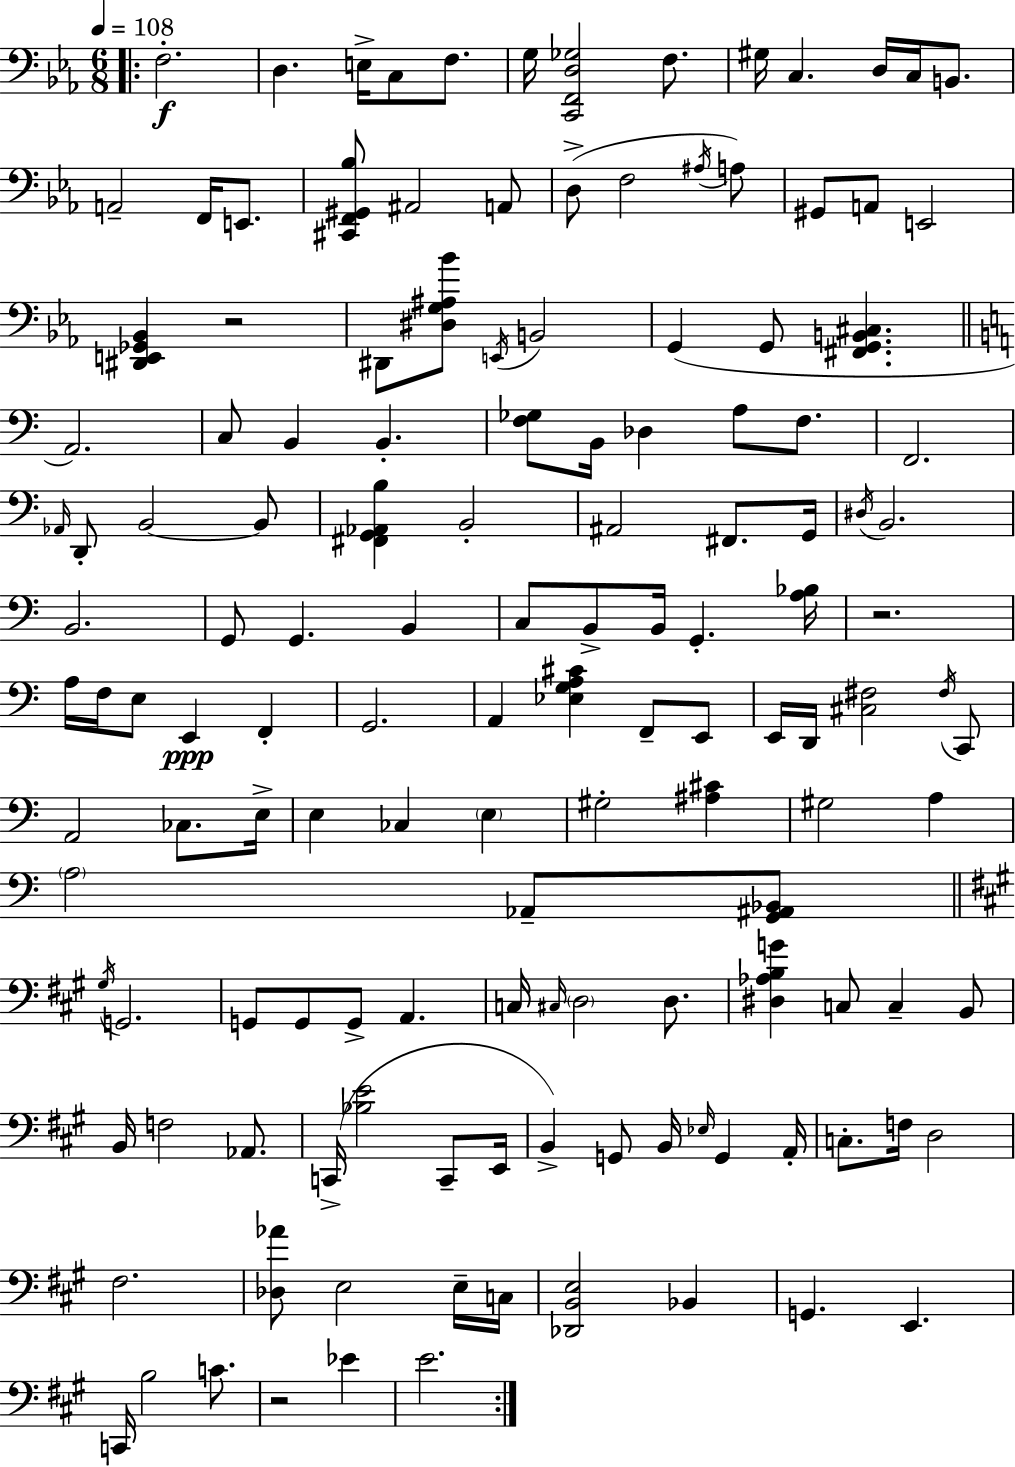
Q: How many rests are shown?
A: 3